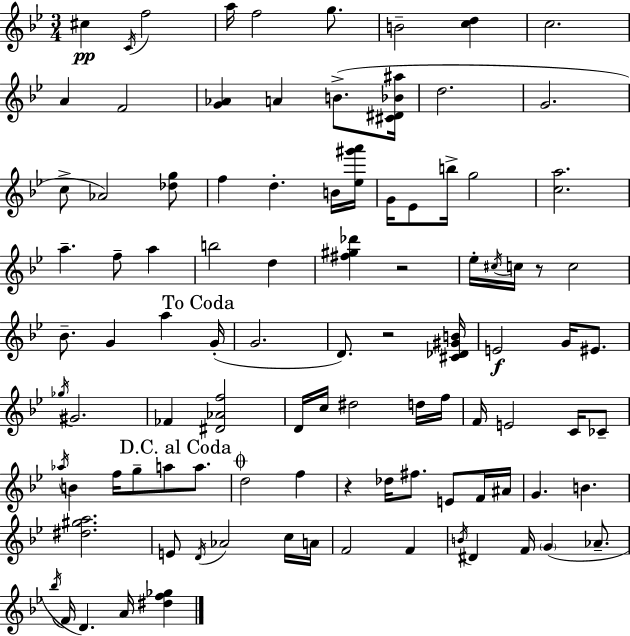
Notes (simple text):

C#5/q {C4/s} F5/h A5/s F5/h G5/e. B4/h [C5,D5]/q C5/h. A4/q F4/h [G4,Ab4]/q A4/q B4/e. [C#4,D#4,Bb4,A#5]/s D5/h. G4/h. C5/e Ab4/h [Db5,G5]/e F5/q D5/q. B4/s [Eb5,G#6,A6]/s G4/s Eb4/e B5/s G5/h [C5,A5]/h. A5/q. F5/e A5/q B5/h D5/q [F#5,G#5,Db6]/q R/h Eb5/s {C#5/s} C5/s R/e C5/h Bb4/e. G4/q A5/q G4/s G4/h. D4/e. R/h [C#4,Db4,G#4,B4]/s E4/h G4/s E#4/e. {Gb5/s} G#4/h. Fb4/q [D#4,Ab4,F5]/h D4/s C5/s D#5/h D5/s F5/s F4/s E4/h C4/s Cb4/e {Ab5/s} B4/q F5/s G5/e A5/e A5/e. D5/h F5/q R/q Db5/s F#5/e. E4/e F4/s A#4/s G4/q. B4/q. [D#5,G#5,A5]/h. E4/e {D4/s} Ab4/h C5/s A4/s F4/h F4/q {B4/s} D#4/q F4/s G4/q Ab4/e. {Bb5/s} F4/s D4/q. A4/s [D#5,F5,Gb5]/q